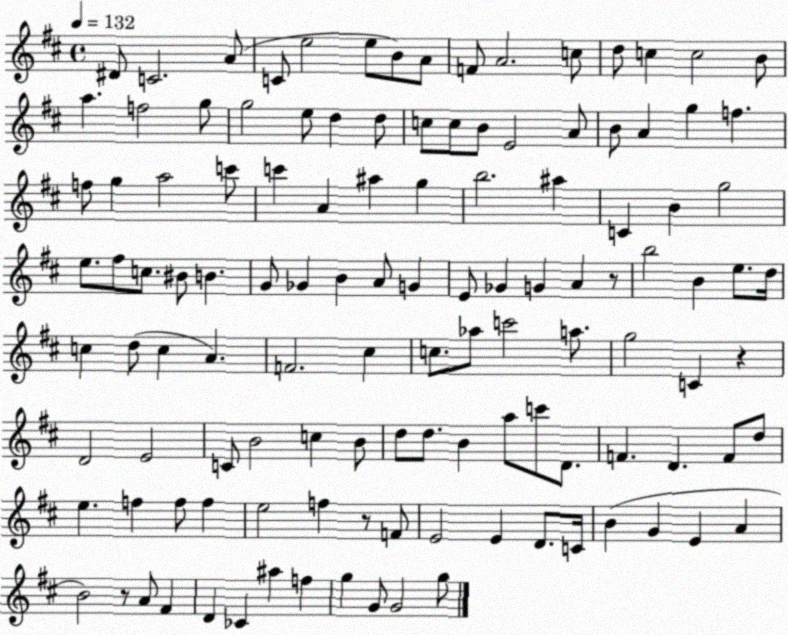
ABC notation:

X:1
T:
M:C
L:1/8
Q:1/4=132
K:D
^D =C6 (A | =C e4 e B) A | =F A6 =c | d =c2 =c4 B |
a3 =f4 g | g4 e d2 d | =c =c B E4 A | B A2 g2 =f3 |
=f g2 a4 =c' | =c'2 A2 ^a2 g2 | b6 ^a2 | =C2 B2 g4 |
e3/2 f =c3/2 ^B =B3 | G _G2 B2 A =G2 | E _G2 =G2 A2 z | b4 B2 e3/2 d/2 |
=c2 (d =c2 A3) | =F6 c2 | =c3/2 _a =c'4 =a3/2 | g4 =C2 z2 |
D4 E4 | =C B4 =c2 B | d d3/2 B2 a =c' D3/2 | =F3 D3 =F d |
e3 =f2 =f =f2 | e4 =f2 z =F | E4 E2 D3/2 =C/2 | (B2 G2 E2 A2 |
B4) z A F2 | D2 _C2 ^a2 =f2 | g2 G G4 g |]